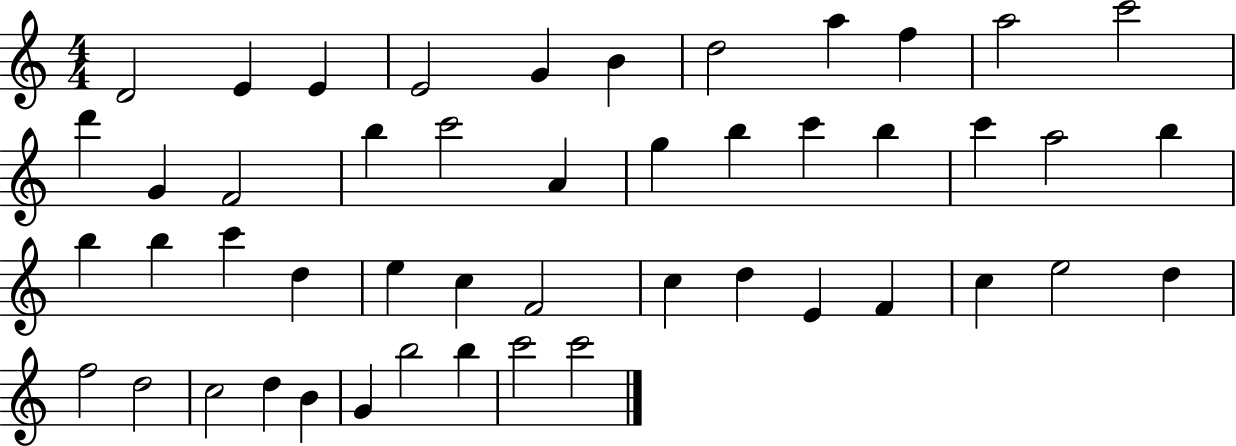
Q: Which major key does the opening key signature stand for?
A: C major